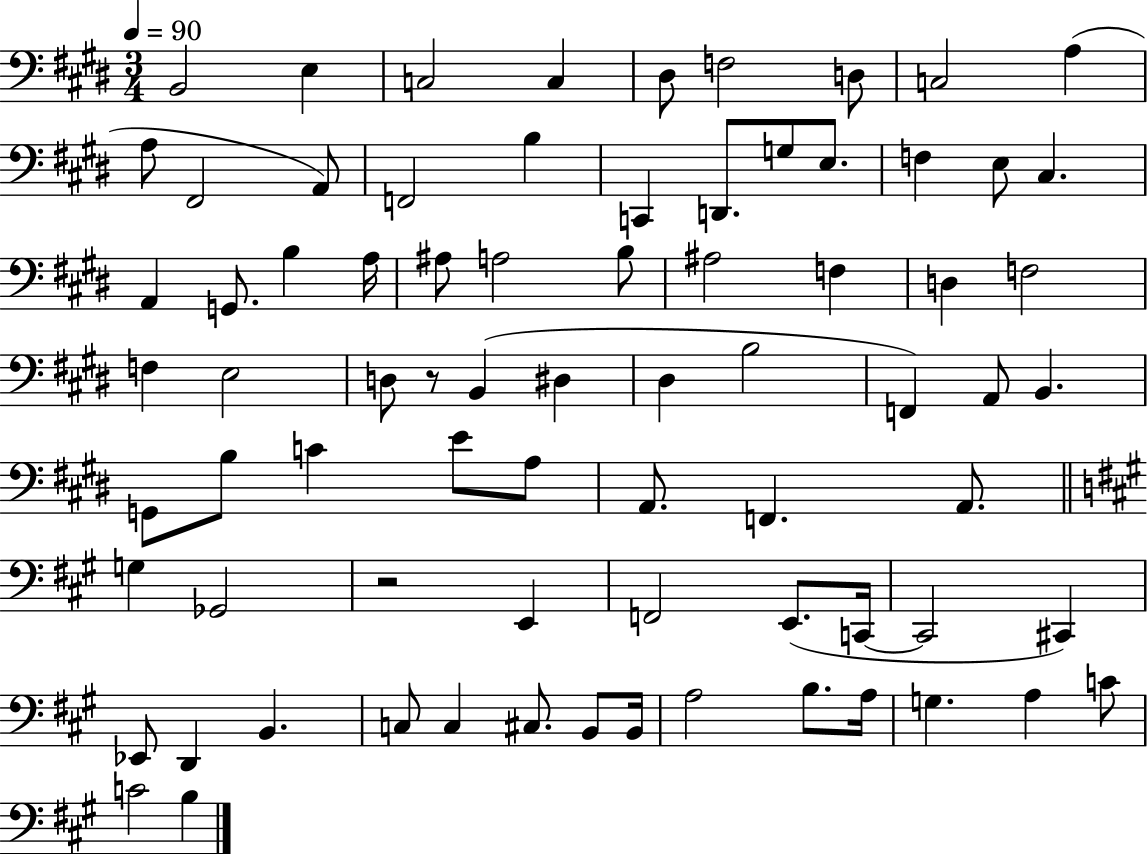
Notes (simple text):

B2/h E3/q C3/h C3/q D#3/e F3/h D3/e C3/h A3/q A3/e F#2/h A2/e F2/h B3/q C2/q D2/e. G3/e E3/e. F3/q E3/e C#3/q. A2/q G2/e. B3/q A3/s A#3/e A3/h B3/e A#3/h F3/q D3/q F3/h F3/q E3/h D3/e R/e B2/q D#3/q D#3/q B3/h F2/q A2/e B2/q. G2/e B3/e C4/q E4/e A3/e A2/e. F2/q. A2/e. G3/q Gb2/h R/h E2/q F2/h E2/e. C2/s C2/h C#2/q Eb2/e D2/q B2/q. C3/e C3/q C#3/e. B2/e B2/s A3/h B3/e. A3/s G3/q. A3/q C4/e C4/h B3/q